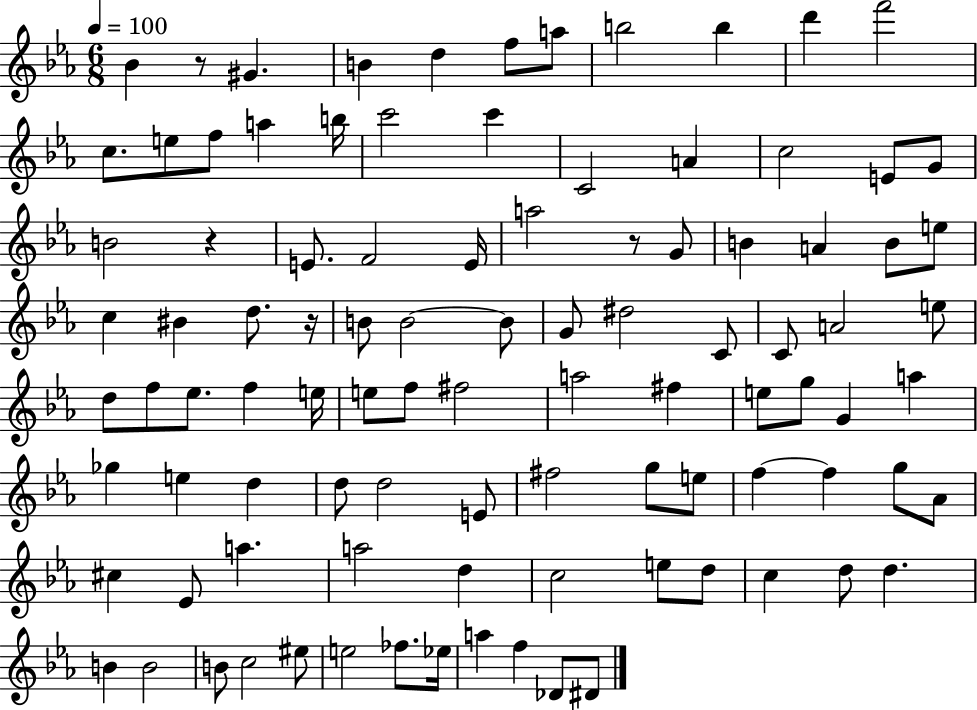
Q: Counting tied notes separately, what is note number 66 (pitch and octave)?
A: G5